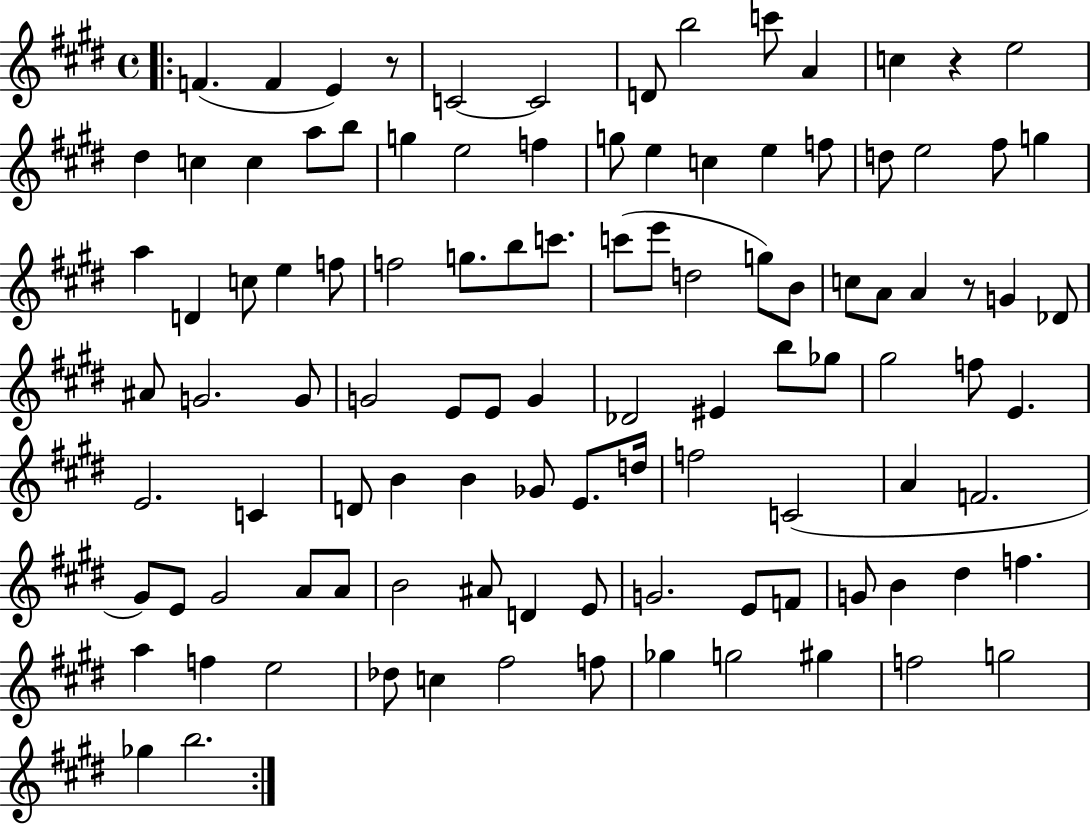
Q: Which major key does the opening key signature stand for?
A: E major